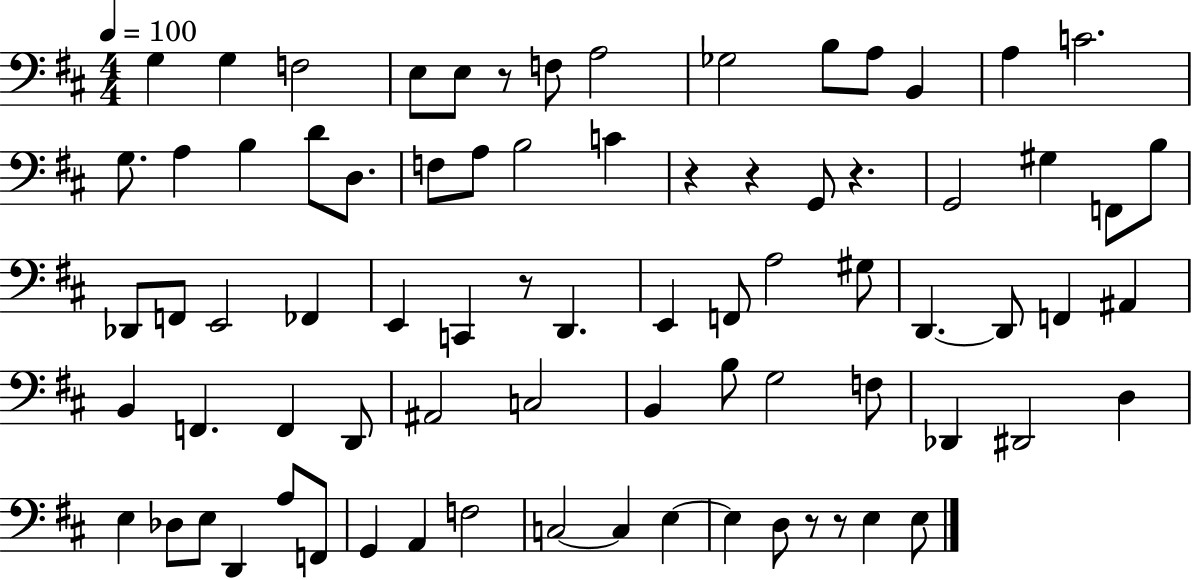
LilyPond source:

{
  \clef bass
  \numericTimeSignature
  \time 4/4
  \key d \major
  \tempo 4 = 100
  g4 g4 f2 | e8 e8 r8 f8 a2 | ges2 b8 a8 b,4 | a4 c'2. | \break g8. a4 b4 d'8 d8. | f8 a8 b2 c'4 | r4 r4 g,8 r4. | g,2 gis4 f,8 b8 | \break des,8 f,8 e,2 fes,4 | e,4 c,4 r8 d,4. | e,4 f,8 a2 gis8 | d,4.~ d,8 f,4 ais,4 | \break b,4 f,4. f,4 d,8 | ais,2 c2 | b,4 b8 g2 f8 | des,4 dis,2 d4 | \break e4 des8 e8 d,4 a8 f,8 | g,4 a,4 f2 | c2~ c4 e4~ | e4 d8 r8 r8 e4 e8 | \break \bar "|."
}